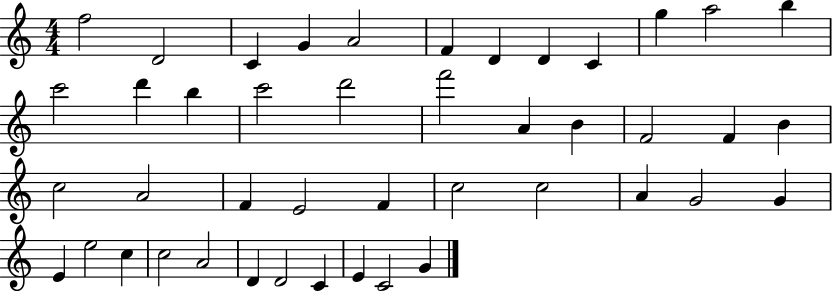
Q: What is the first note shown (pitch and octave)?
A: F5